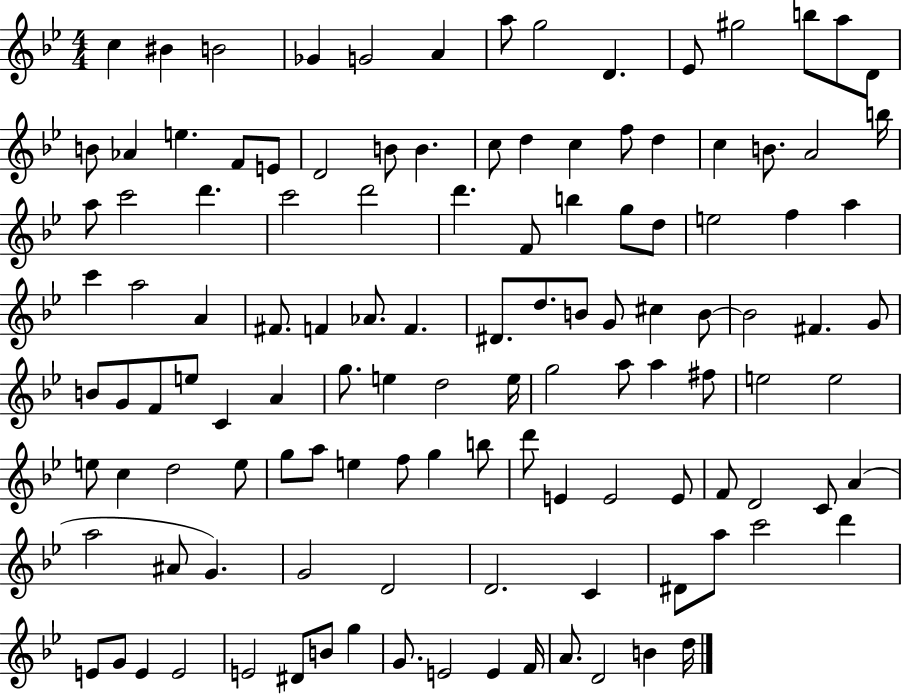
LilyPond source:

{
  \clef treble
  \numericTimeSignature
  \time 4/4
  \key bes \major
  c''4 bis'4 b'2 | ges'4 g'2 a'4 | a''8 g''2 d'4. | ees'8 gis''2 b''8 a''8 d'8 | \break b'8 aes'4 e''4. f'8 e'8 | d'2 b'8 b'4. | c''8 d''4 c''4 f''8 d''4 | c''4 b'8. a'2 b''16 | \break a''8 c'''2 d'''4. | c'''2 d'''2 | d'''4. f'8 b''4 g''8 d''8 | e''2 f''4 a''4 | \break c'''4 a''2 a'4 | fis'8. f'4 aes'8. f'4. | dis'8. d''8. b'8 g'8 cis''4 b'8~ | b'2 fis'4. g'8 | \break b'8 g'8 f'8 e''8 c'4 a'4 | g''8. e''4 d''2 e''16 | g''2 a''8 a''4 fis''8 | e''2 e''2 | \break e''8 c''4 d''2 e''8 | g''8 a''8 e''4 f''8 g''4 b''8 | d'''8 e'4 e'2 e'8 | f'8 d'2 c'8 a'4( | \break a''2 ais'8 g'4.) | g'2 d'2 | d'2. c'4 | dis'8 a''8 c'''2 d'''4 | \break e'8 g'8 e'4 e'2 | e'2 dis'8 b'8 g''4 | g'8. e'2 e'4 f'16 | a'8. d'2 b'4 d''16 | \break \bar "|."
}